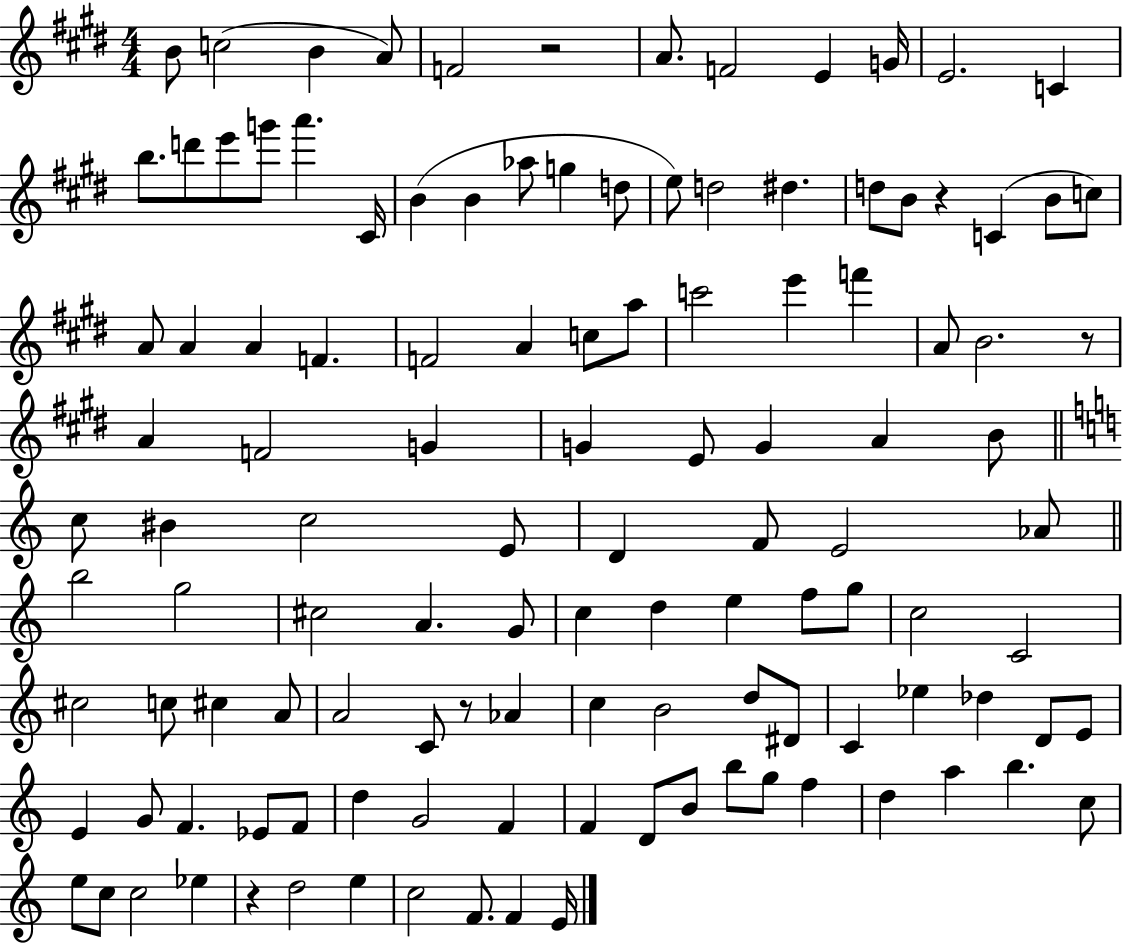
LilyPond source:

{
  \clef treble
  \numericTimeSignature
  \time 4/4
  \key e \major
  b'8 c''2( b'4 a'8) | f'2 r2 | a'8. f'2 e'4 g'16 | e'2. c'4 | \break b''8. d'''8 e'''8 g'''8 a'''4. cis'16 | b'4( b'4 aes''8 g''4 d''8 | e''8) d''2 dis''4. | d''8 b'8 r4 c'4( b'8 c''8) | \break a'8 a'4 a'4 f'4. | f'2 a'4 c''8 a''8 | c'''2 e'''4 f'''4 | a'8 b'2. r8 | \break a'4 f'2 g'4 | g'4 e'8 g'4 a'4 b'8 | \bar "||" \break \key a \minor c''8 bis'4 c''2 e'8 | d'4 f'8 e'2 aes'8 | \bar "||" \break \key a \minor b''2 g''2 | cis''2 a'4. g'8 | c''4 d''4 e''4 f''8 g''8 | c''2 c'2 | \break cis''2 c''8 cis''4 a'8 | a'2 c'8 r8 aes'4 | c''4 b'2 d''8 dis'8 | c'4 ees''4 des''4 d'8 e'8 | \break e'4 g'8 f'4. ees'8 f'8 | d''4 g'2 f'4 | f'4 d'8 b'8 b''8 g''8 f''4 | d''4 a''4 b''4. c''8 | \break e''8 c''8 c''2 ees''4 | r4 d''2 e''4 | c''2 f'8. f'4 e'16 | \bar "|."
}